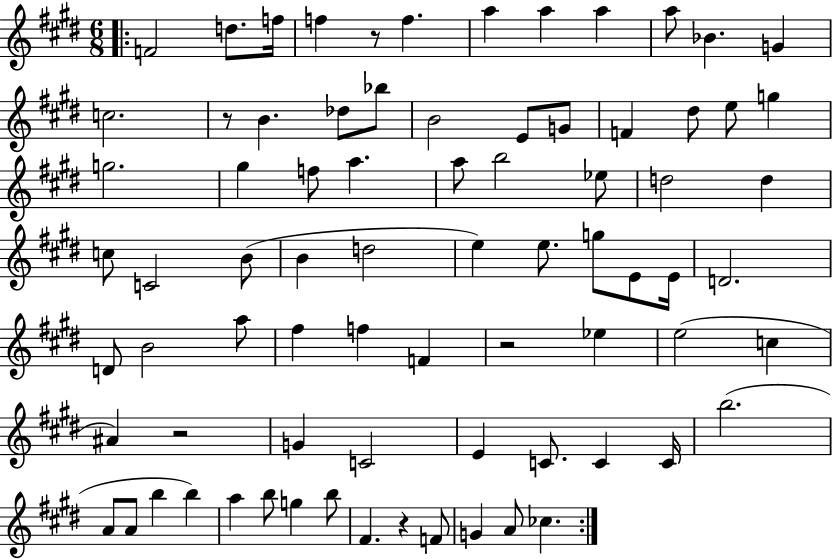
X:1
T:
M:6/8
L:1/8
K:E
|: =F4 =d3/2 =f/2 | =f2 z =f3 | a2 a2 a2 | a _B3 =G2 |
=c6 | z B3 _d _b | B4 E =G | =F2 d e =g2 |
=g6 | g2 =f a3 | a b4 _e | =d4 =d2 |
=c =C4 (B | B2 =d4 | e2) e3/2 =g E E/2 | =D6 |
=D B4 a | f2 =f2 =F2 | z4 _e2 | (e4 =c2 |
^A2) z4 | =G2 =C4 | E2 =C3/2 =C2 =C/2 | (b6 |
A A b2 b2) | a2 b =g2 b | F3 z2 =F | =G2 A _c3 :|